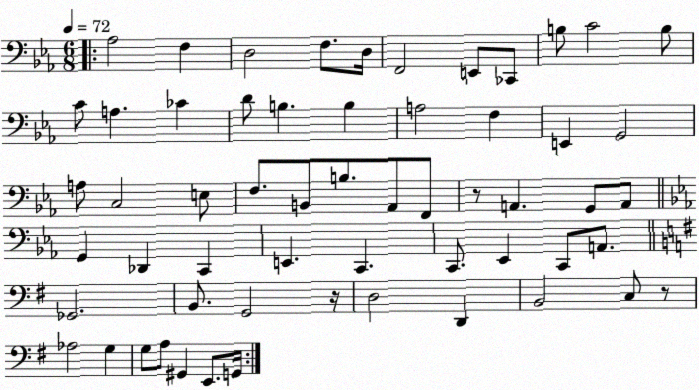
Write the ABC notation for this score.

X:1
T:
M:6/8
L:1/8
Q:1/4=72
K:Eb clef=bass
|: A,4 F,2 | D,4 F,3/2 D,/2 | F,,4 =E,, _C,, | =B, C4 =B, |
C =A,3 _C2 | D =B,3 =B,2 | =A,4 F,2 | =E,,2 G,,4 |
=A, C,4 =E, | F,3/2 =B,, =B,3/2 A,, F,, | z =A,,3 G,, =A,, ||
K:Cm clef=bass
G,,2 _D,,2 C,,2 | =E,,3 C,,3 | C,,3/2 E,,2 C,, =A,,3/2 ||
K:G clef=bass
_G,,6 | B,,3/2 G,,4 z/2 | D,4 D,,2 | B,,4 C, z |
_A,4 G,2 | G, A, ^G,,2 E,,3/2 =G,,/2 :|